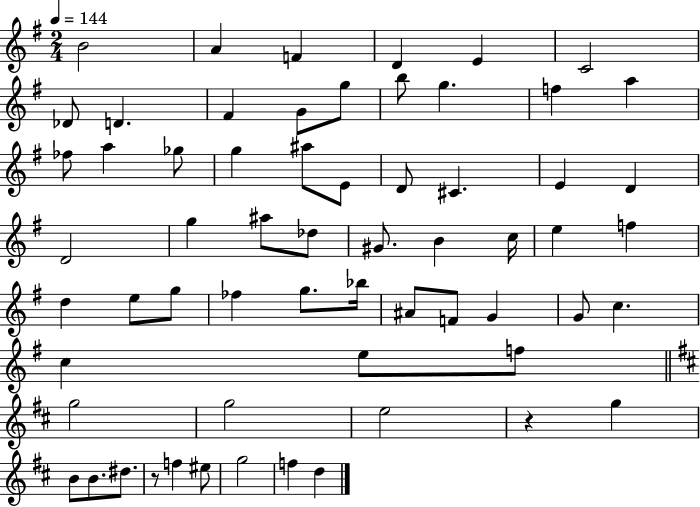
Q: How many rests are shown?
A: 2